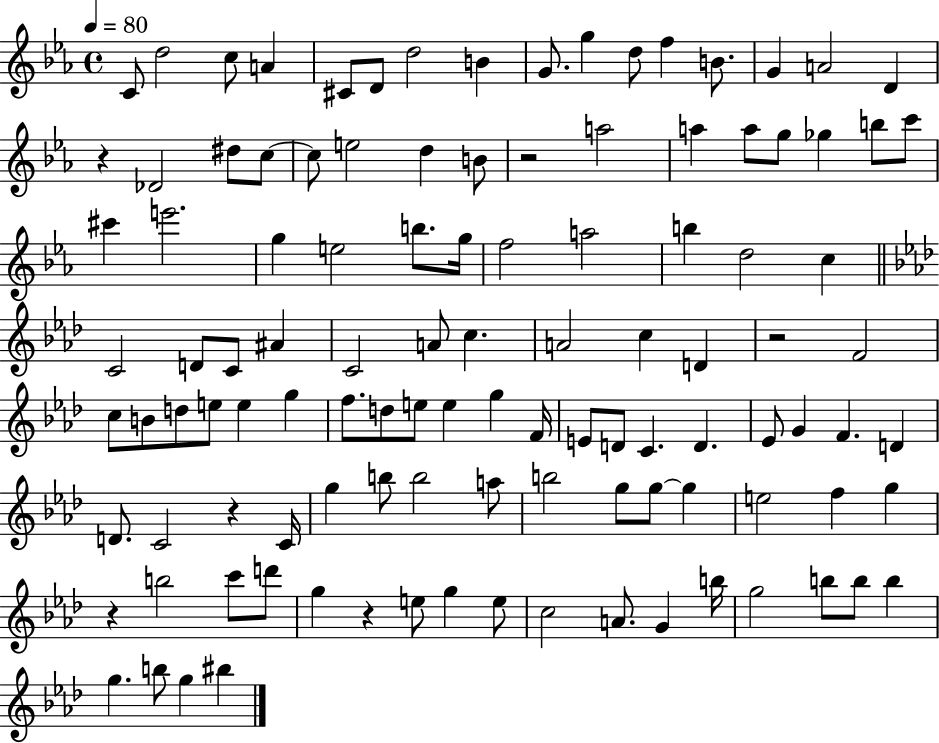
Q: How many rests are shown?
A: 6